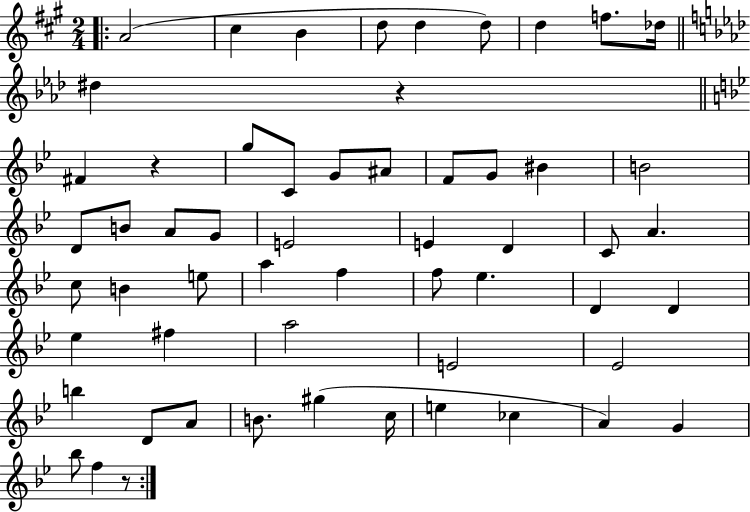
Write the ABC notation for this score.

X:1
T:
M:2/4
L:1/8
K:A
|: (A4 | c2 B2 | d d2 d) | d2 =f3/2 _d/2 ||
K:Ab
^d2 z2 ||
K:Gm
^F2 z2 | g C G ^A | F G ^B2 | =B4 |
D =B A G | =E4 | =E2 D2 | C A3 |
c =B2 =e | a2 f2 | f e3 | D2 D2 |
e2 ^f2 | a4 | =E4 | E4 |
=b2 D A | =B3/2 (^g2 c/2 | =e2 _c2 | A2) G2 |
b f2 z :|